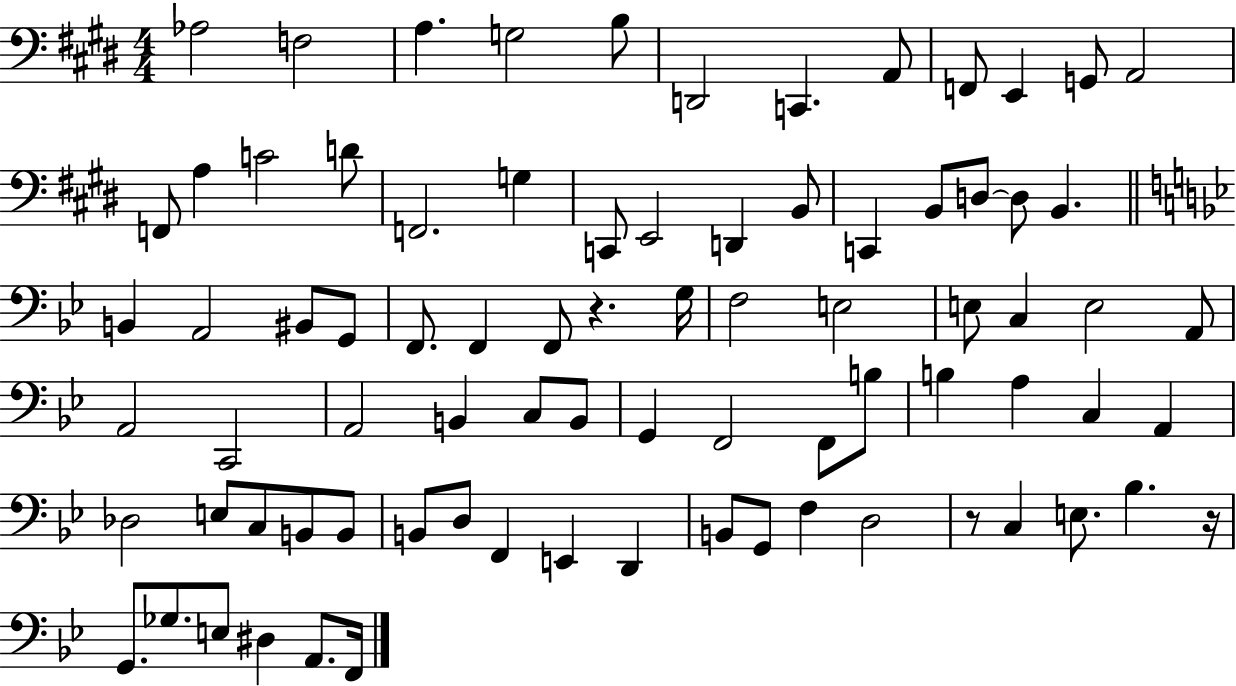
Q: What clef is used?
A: bass